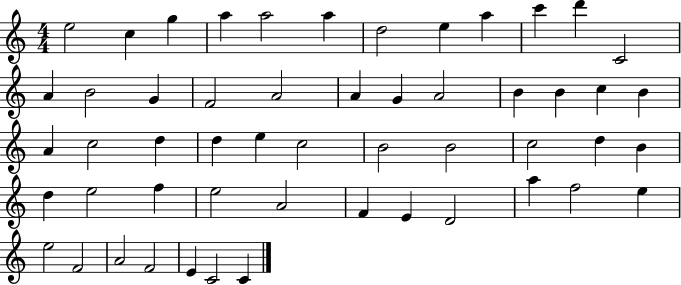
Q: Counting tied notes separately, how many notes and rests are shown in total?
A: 53